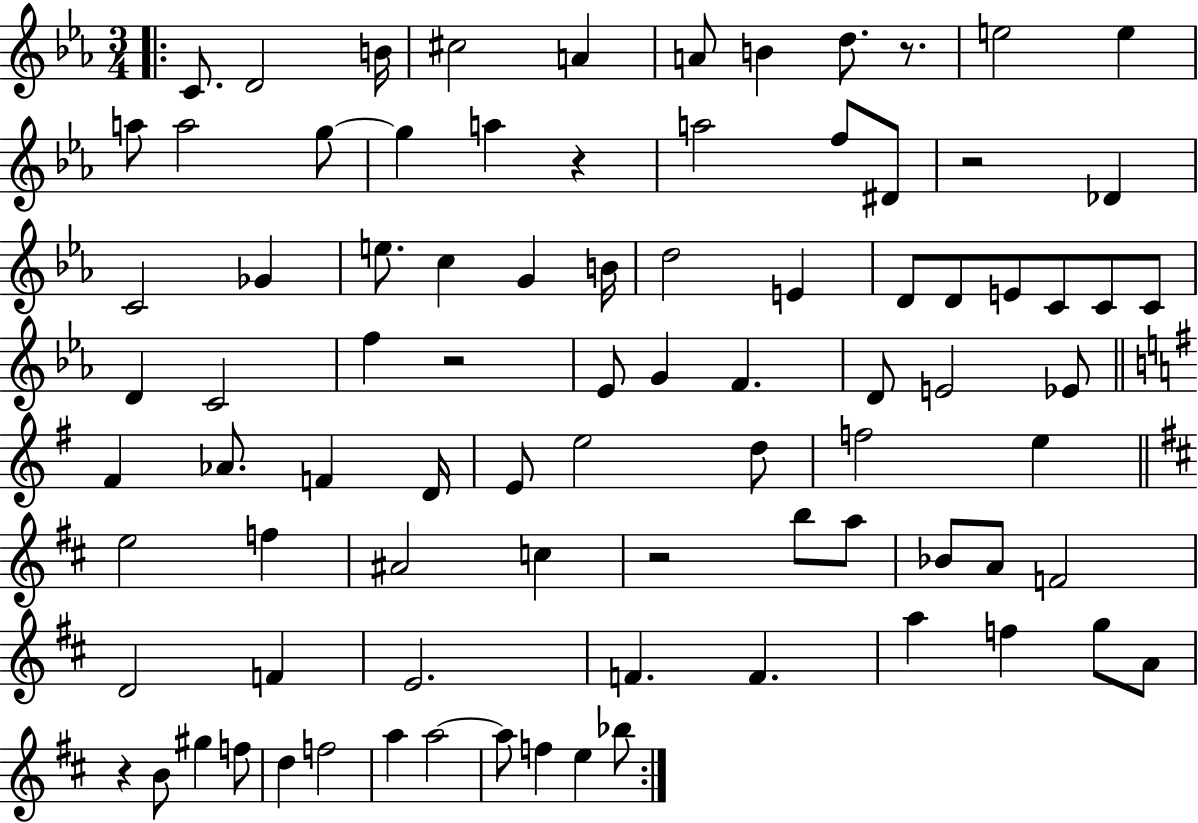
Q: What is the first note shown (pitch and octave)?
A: C4